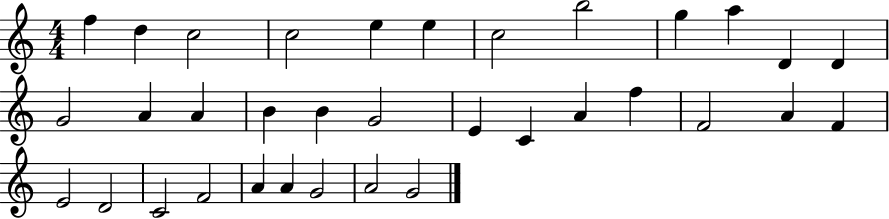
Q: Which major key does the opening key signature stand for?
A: C major